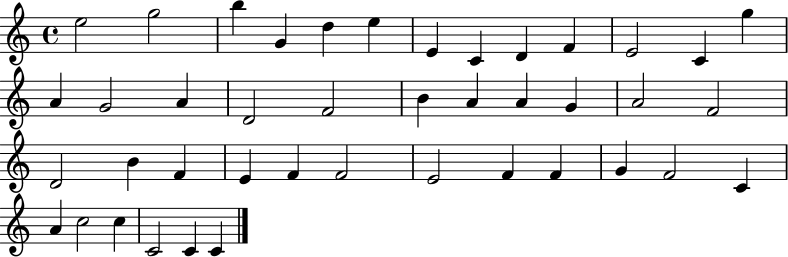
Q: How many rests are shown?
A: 0